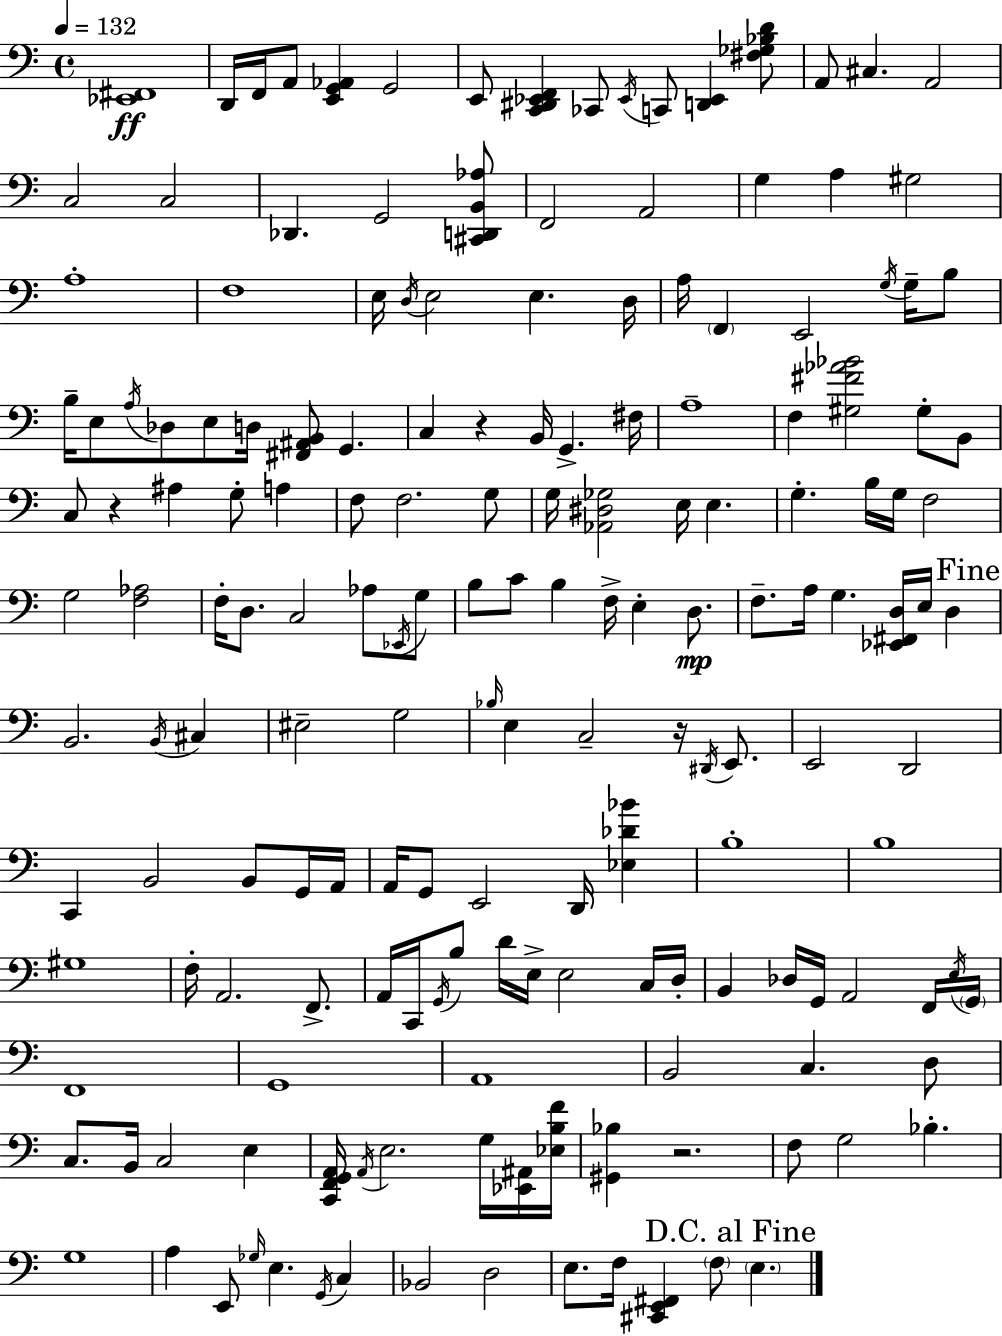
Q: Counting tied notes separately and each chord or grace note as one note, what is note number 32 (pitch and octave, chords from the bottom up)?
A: E3